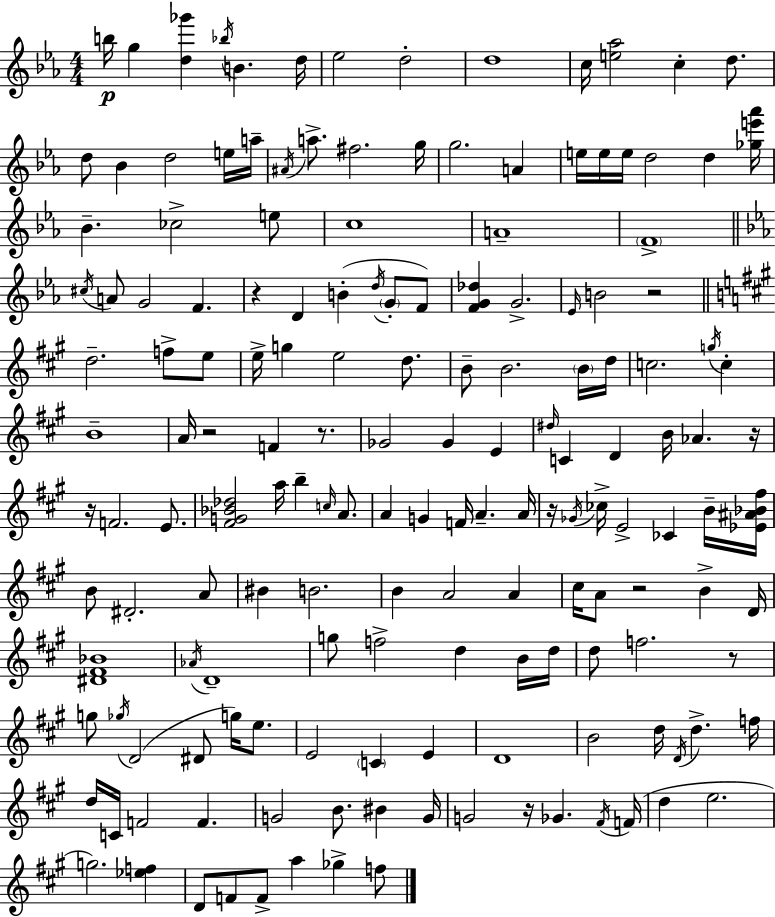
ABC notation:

X:1
T:
M:4/4
L:1/8
K:Eb
!p!=b/2 g2 [d_g']2 {/_b/2} =B3 d/2 | e4 .d4 | d8 | c/2 [=ea]4 .c2 d3/2 |
d B2 d4 =e/2 !tenuto!=a/2 | {/^A/2} !accent!=a3/2 ^f6 g/2 | g6 =A2 | =e/2 =e/2 =e/2 d4 d2 [_g=e'a']/2 |
!tenuto!B3 !accent!_c4 =e | c8 | !tenuto!=A8 | !accent!F8 ||
K:Eb
{/^c/2} =A G4 F3 | z2 D2 (.=B2 {/d/2} .G F) | [FG_d]2 !accent!G6 | {E/2} =B4 z4 ||
K:A
!tenuto!d6 !accent!=f e | !accent!e/2 =g2 e4 d3/2 | !tenuto!B B6 B/2 d/2 | =c6 {/=g/2} .=c2 |
!tenuto!B8 | A/2 z4 =F2 z3/2 | _G4 _G2 E2 | {^d/2} =C2 =D2 B/2 _A3 z/2 |
z/2 =F6 E3/2 | [F=G_B_d]4 a/2 !tenuto!=b2 {=c/2} A3/2 | A2 =G2 =F/2 !tenuto!A3 A/2 | z/2 {/_G/2} !accent!_c/2 !accent!E4 _C2 !tenuto!B/2 [_E^A_Bf]/2 |
B .^D6 A | ^B2 =B6 | B2 A4 A2 | c/2 A z4 !accent!B2 D/2 |
[^DF_B]8 | {/_A/2} !tenuto!D8 | =g !accent!=f4 d2 B/2 d/2 | d =f6 z |
=g {/_g/2} (D4 ^D =g/2) e3/2 | E4 =C2 E2 | D8 | B4 d/2 {/D/2} !accent!d3 =f/2 |
d/2 =C/2 =F4 =F3 | =G4 B3/2 ^B2 =G/2 | =G4 z/2 _G3 {/F/2} (=F/2 | d2 e6 |
=g6) [_e=f]2 | D =F !accent!=F a2 !accent!_g2 =f |]